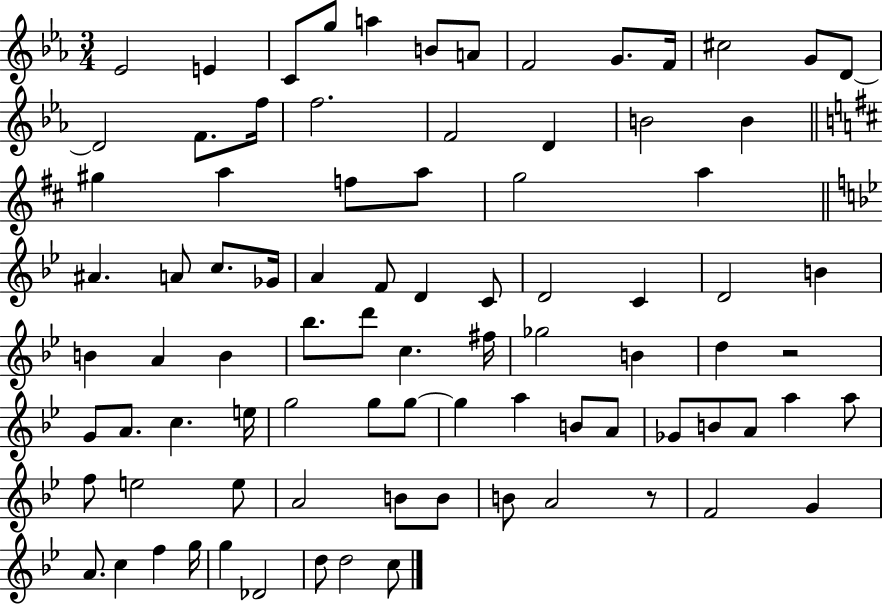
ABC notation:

X:1
T:
M:3/4
L:1/8
K:Eb
E4 =E2 | C g =a2 =B =A | F4 G3/2 F/2 | ^c4 G D- |
D4 F3/2 f/2 | f6 | F4 D2 | =B4 =B2 ||
K:D
^g2 a2 =f a | g4 a2 ||
K:Bb
^A3 =A c3/2 _G/2 | A2 F D2 C | D4 C2 | D4 =B2 |
=B2 A2 =B2 | b3/2 d' c3 ^f/2 | _g4 =B2 | d2 z4 |
G A3/2 c3 =e/2 | g4 g g- | g2 a2 =B A | _G =B A a2 a |
f =e4 =e | A4 =B =B | =B A4 z | F4 G2 |
A3/2 c2 f2 g/2 | g2 _D4 | d d4 c |]